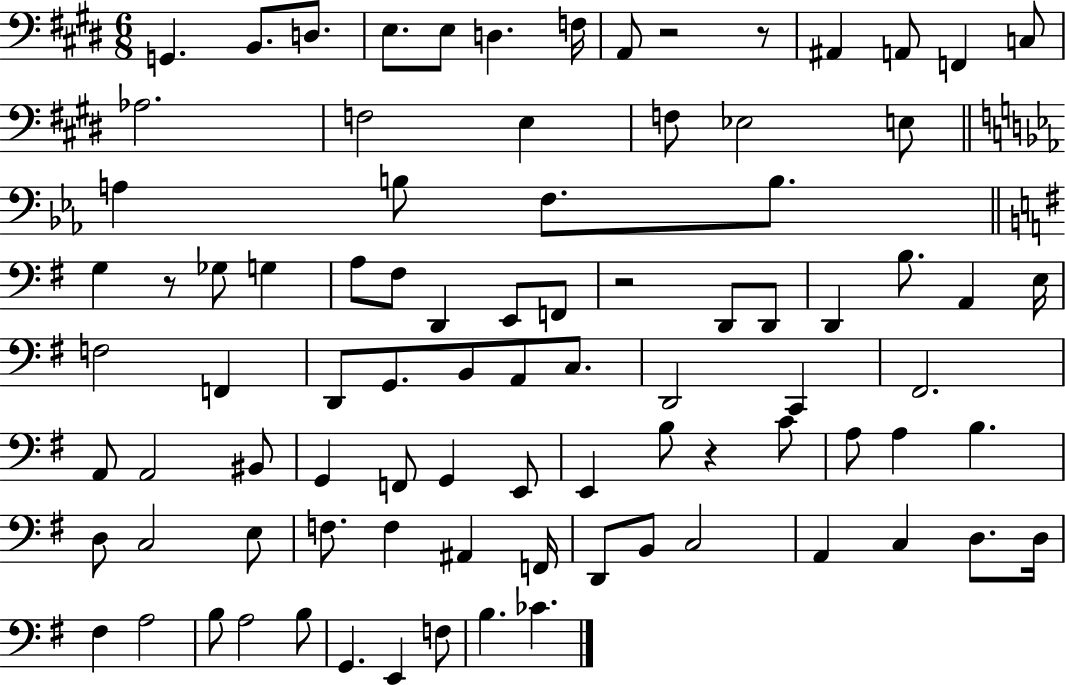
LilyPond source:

{
  \clef bass
  \numericTimeSignature
  \time 6/8
  \key e \major
  g,4. b,8. d8. | e8. e8 d4. f16 | a,8 r2 r8 | ais,4 a,8 f,4 c8 | \break aes2. | f2 e4 | f8 ees2 e8 | \bar "||" \break \key ees \major a4 b8 f8. b8. | \bar "||" \break \key e \minor g4 r8 ges8 g4 | a8 fis8 d,4 e,8 f,8 | r2 d,8 d,8 | d,4 b8. a,4 e16 | \break f2 f,4 | d,8 g,8. b,8 a,8 c8. | d,2 c,4 | fis,2. | \break a,8 a,2 bis,8 | g,4 f,8 g,4 e,8 | e,4 b8 r4 c'8 | a8 a4 b4. | \break d8 c2 e8 | f8. f4 ais,4 f,16 | d,8 b,8 c2 | a,4 c4 d8. d16 | \break fis4 a2 | b8 a2 b8 | g,4. e,4 f8 | b4. ces'4. | \break \bar "|."
}